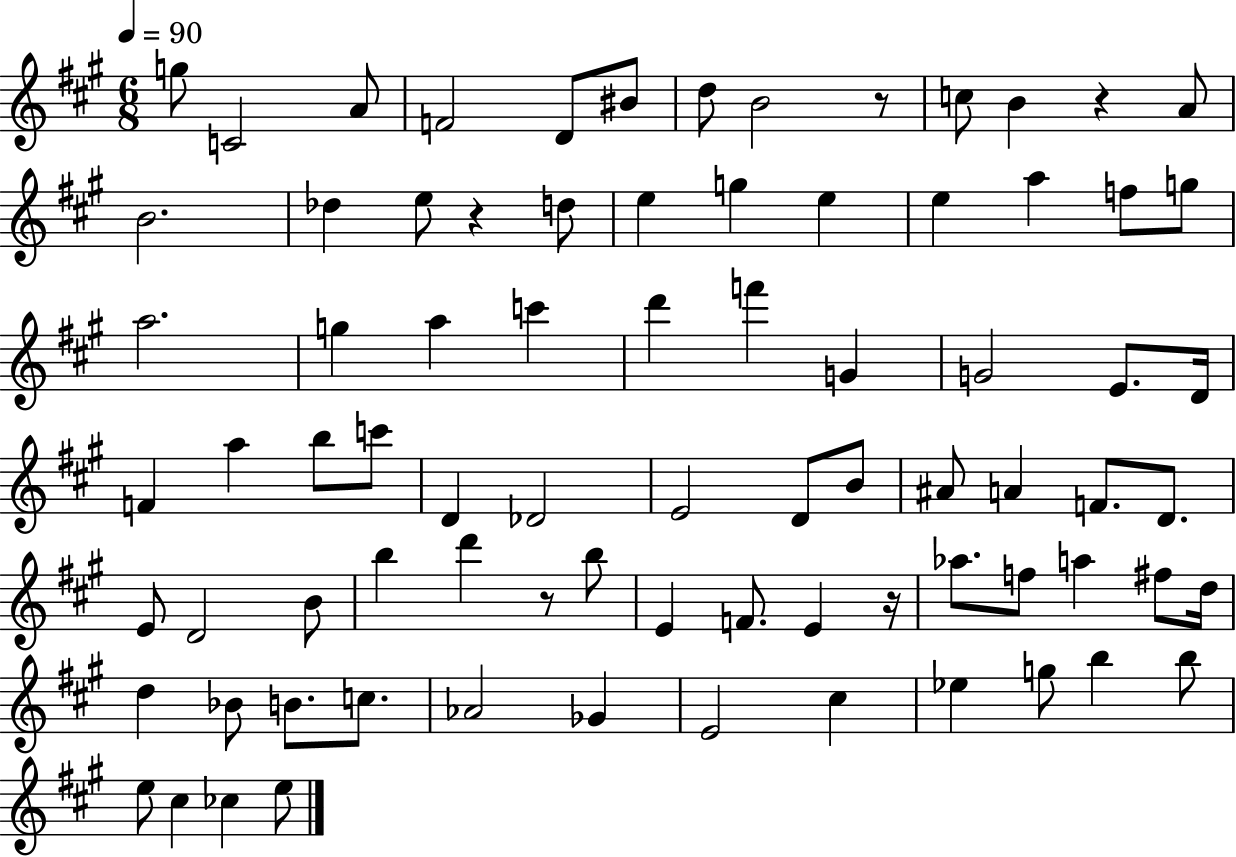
{
  \clef treble
  \numericTimeSignature
  \time 6/8
  \key a \major
  \tempo 4 = 90
  g''8 c'2 a'8 | f'2 d'8 bis'8 | d''8 b'2 r8 | c''8 b'4 r4 a'8 | \break b'2. | des''4 e''8 r4 d''8 | e''4 g''4 e''4 | e''4 a''4 f''8 g''8 | \break a''2. | g''4 a''4 c'''4 | d'''4 f'''4 g'4 | g'2 e'8. d'16 | \break f'4 a''4 b''8 c'''8 | d'4 des'2 | e'2 d'8 b'8 | ais'8 a'4 f'8. d'8. | \break e'8 d'2 b'8 | b''4 d'''4 r8 b''8 | e'4 f'8. e'4 r16 | aes''8. f''8 a''4 fis''8 d''16 | \break d''4 bes'8 b'8. c''8. | aes'2 ges'4 | e'2 cis''4 | ees''4 g''8 b''4 b''8 | \break e''8 cis''4 ces''4 e''8 | \bar "|."
}